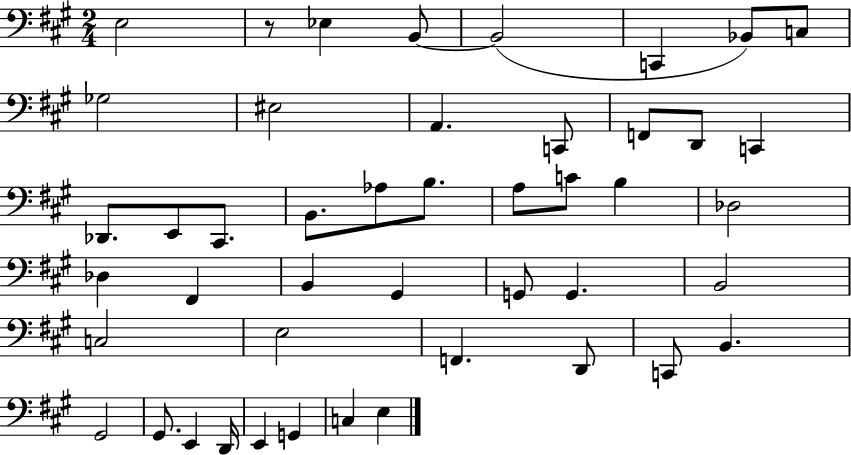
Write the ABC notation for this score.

X:1
T:
M:2/4
L:1/8
K:A clef=bass
E,4 | z _E,2 B,,- | (B,,4 | =C,,2 _B,,) =C, |
_G,4 | ^E,4 | A,,3 =C,, | =F,, D,, =C,,2 |
_D,,3/2 E,, C,,3/2 | B,,3/2 _A, B,3/2 | A, =C B,2 | _D,4 |
_D,2 F,,2 | B,,2 G,,2 | =G,, =G,,3 | B,,4 |
=C,4 | E,4 | =F,,3 D,, | =C,, B,,3 |
G,,4 | G,,3/2 E,,2 D,,/2 | E,,2 =G,,2 | =C,2 E,2 |]